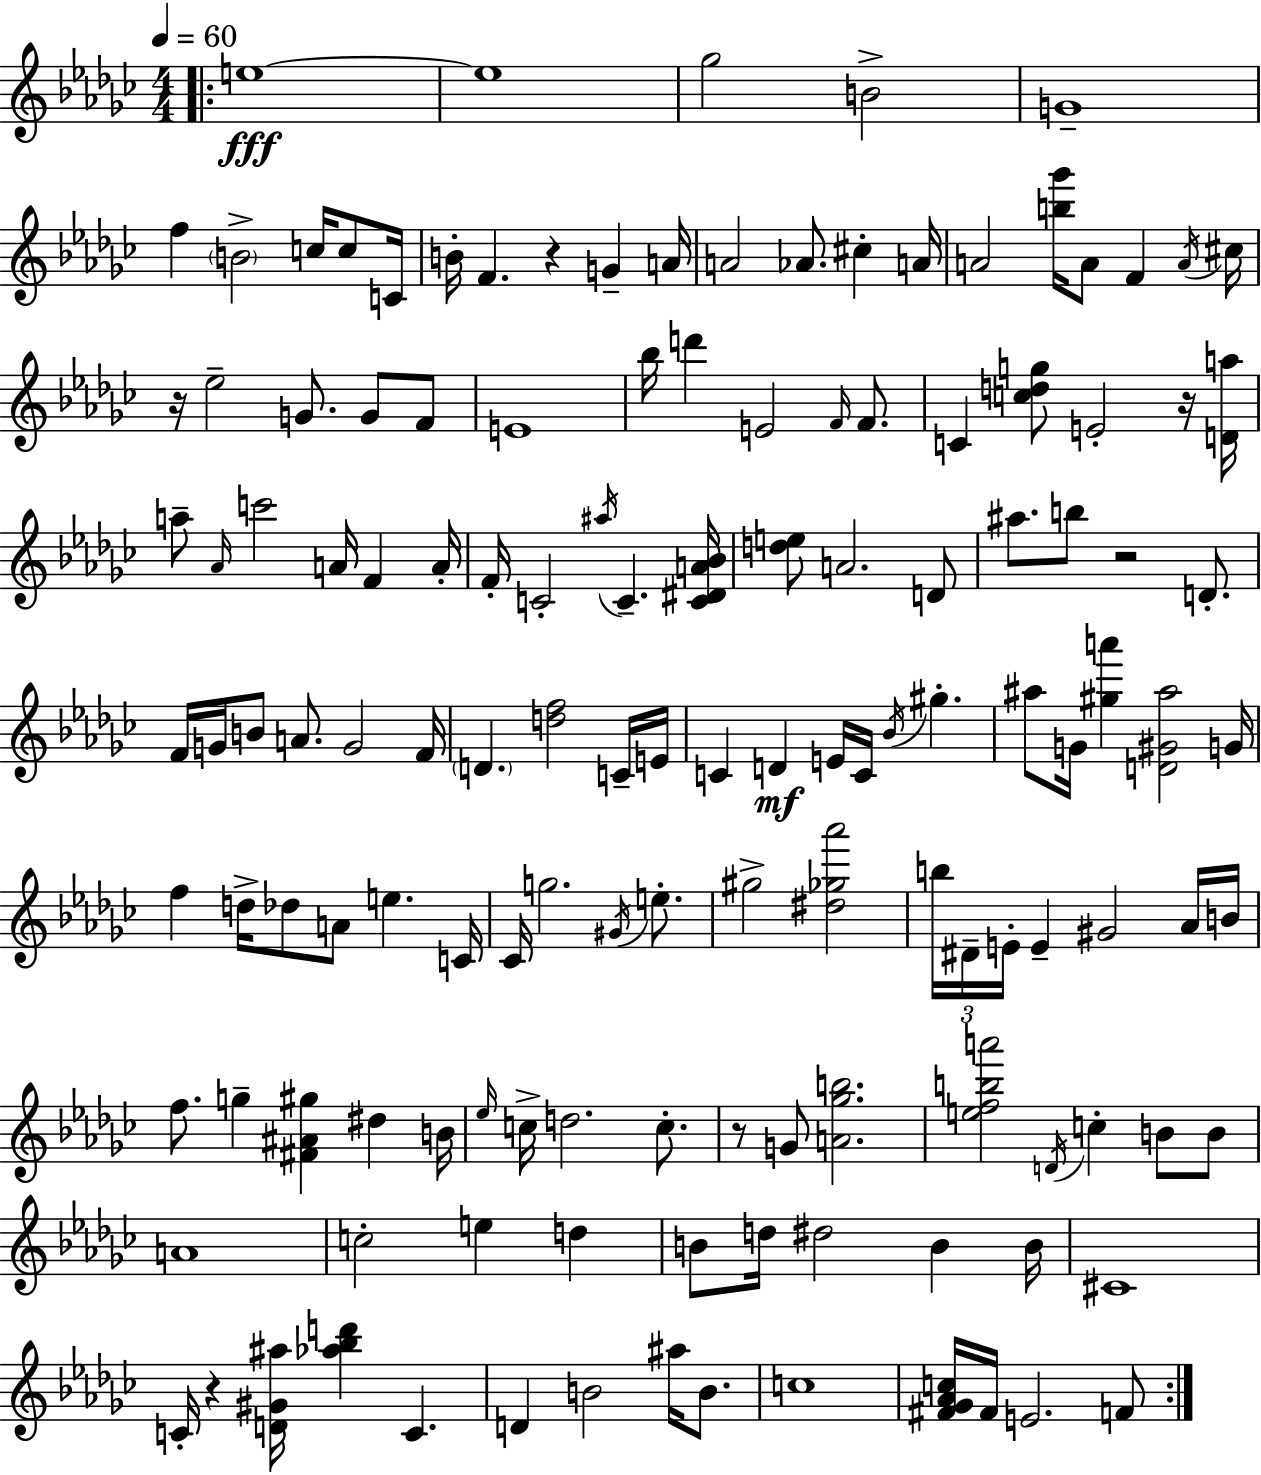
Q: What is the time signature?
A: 4/4